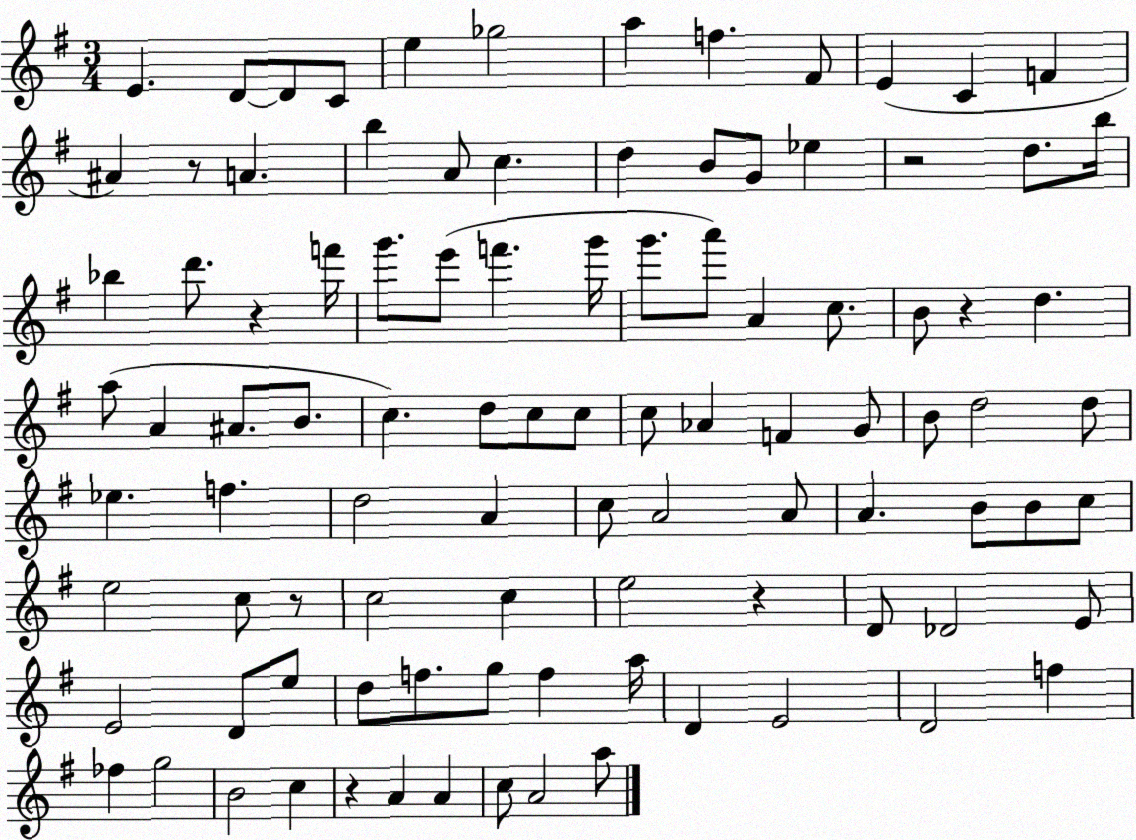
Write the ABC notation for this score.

X:1
T:
M:3/4
L:1/8
K:G
E3 D- D C | e2 _g4 | a2 =f3 ^F | (E2 C2 =F2 |
^A2) z =A3 | b2 A c3 | d2 B G _e2 | z4 d3/2 b/2 |
_b2 d'3/2 z2 =f'/2 | g'3/2 (e' =f'3 g'/2 | g'3/2 a') A2 c3/2 | B z2 d3 |
(a A2 ^A3/2 B3/2 | c3) d c c | c _A2 =F2 G | B d4 d |
_e3 =f3 | d4 A2 | c A4 A | A3 B B c |
e4 c z | c4 c2 | e4 z2 | D _D4 E |
E4 D e | d =f3/2 g =f2 a/2 | D2 E4 | D4 =f2 |
_f2 g4 | B4 c2 | z2 A2 A2 | c A4 a |]